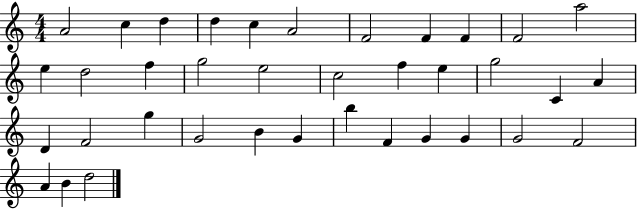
{
  \clef treble
  \numericTimeSignature
  \time 4/4
  \key c \major
  a'2 c''4 d''4 | d''4 c''4 a'2 | f'2 f'4 f'4 | f'2 a''2 | \break e''4 d''2 f''4 | g''2 e''2 | c''2 f''4 e''4 | g''2 c'4 a'4 | \break d'4 f'2 g''4 | g'2 b'4 g'4 | b''4 f'4 g'4 g'4 | g'2 f'2 | \break a'4 b'4 d''2 | \bar "|."
}